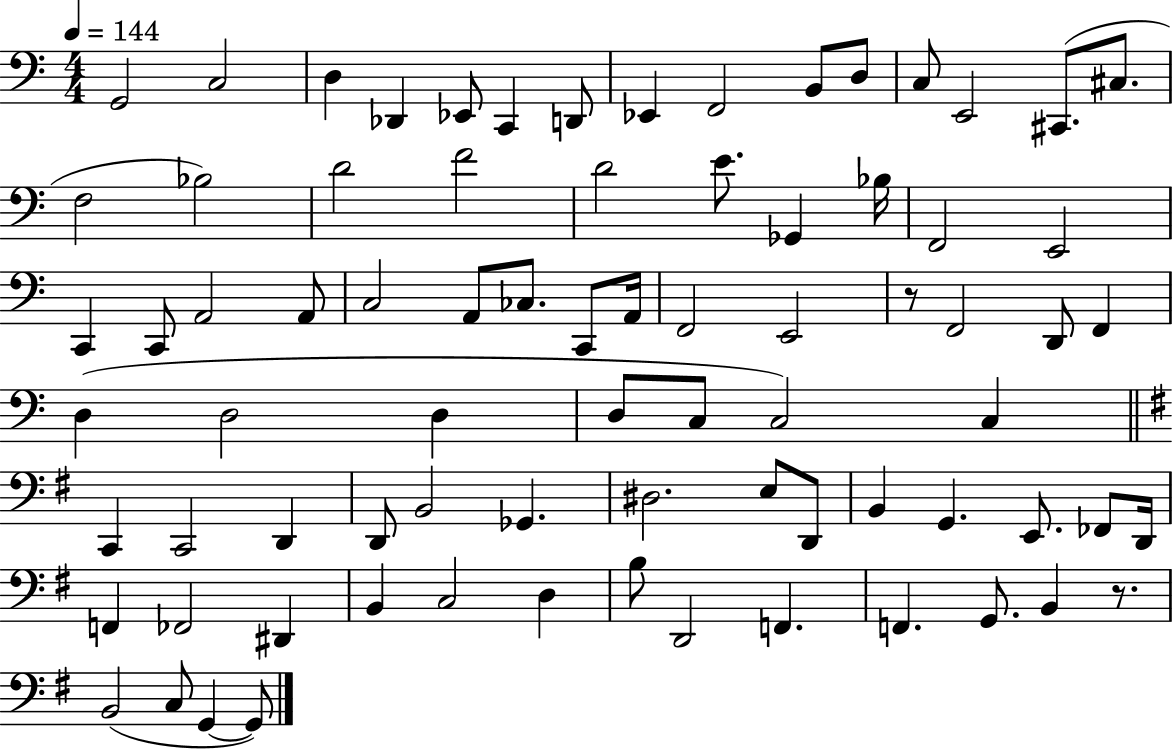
G2/h C3/h D3/q Db2/q Eb2/e C2/q D2/e Eb2/q F2/h B2/e D3/e C3/e E2/h C#2/e. C#3/e. F3/h Bb3/h D4/h F4/h D4/h E4/e. Gb2/q Bb3/s F2/h E2/h C2/q C2/e A2/h A2/e C3/h A2/e Cb3/e. C2/e A2/s F2/h E2/h R/e F2/h D2/e F2/q D3/q D3/h D3/q D3/e C3/e C3/h C3/q C2/q C2/h D2/q D2/e B2/h Gb2/q. D#3/h. E3/e D2/e B2/q G2/q. E2/e. Fb2/e D2/s F2/q Fb2/h D#2/q B2/q C3/h D3/q B3/e D2/h F2/q. F2/q. G2/e. B2/q R/e. B2/h C3/e G2/q G2/e